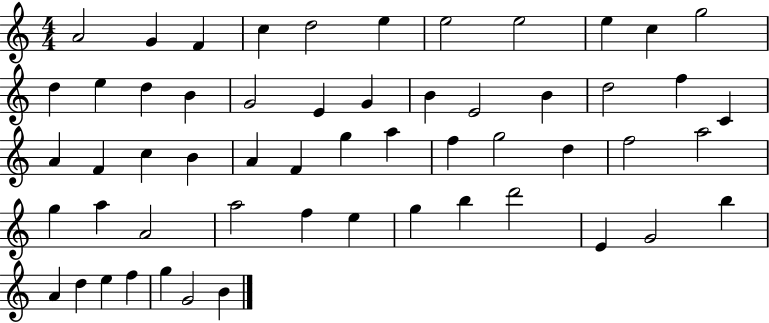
A4/h G4/q F4/q C5/q D5/h E5/q E5/h E5/h E5/q C5/q G5/h D5/q E5/q D5/q B4/q G4/h E4/q G4/q B4/q E4/h B4/q D5/h F5/q C4/q A4/q F4/q C5/q B4/q A4/q F4/q G5/q A5/q F5/q G5/h D5/q F5/h A5/h G5/q A5/q A4/h A5/h F5/q E5/q G5/q B5/q D6/h E4/q G4/h B5/q A4/q D5/q E5/q F5/q G5/q G4/h B4/q